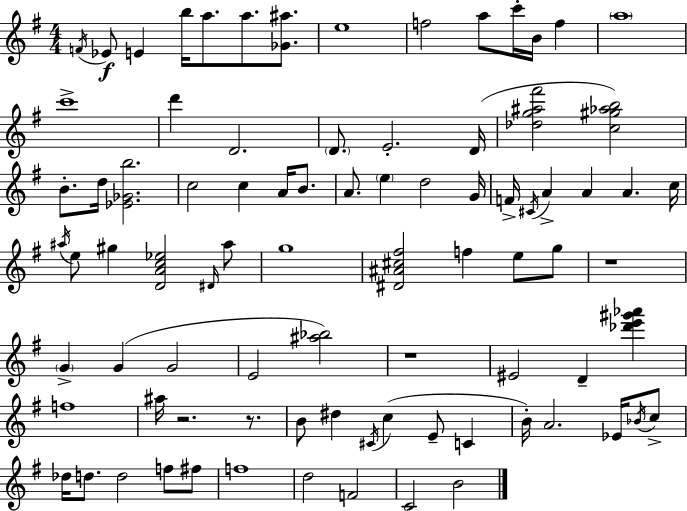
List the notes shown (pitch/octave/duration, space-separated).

{F4/s} Eb4/e E4/q B5/s A5/e. A5/e. [Gb4,A#5]/e. E5/w F5/h A5/e C6/s B4/s F5/q A5/w C6/w D6/q D4/h. D4/e. E4/h. D4/s [Db5,G5,A#5,F#6]/h [C5,G#5,Ab5,B5]/h B4/e. D5/s [Eb4,Gb4,B5]/h. C5/h C5/q A4/s B4/e. A4/e. E5/q D5/h G4/s F4/s {C#4/s} A4/q A4/q A4/q. C5/s {A#5/s} E5/e G#5/q [D4,A4,C5,Eb5]/h {D#4/s} A#5/e G5/w [D#4,A#4,C#5,F#5]/h F5/q E5/e G5/e R/w G4/q G4/q G4/h E4/h [A#5,Bb5]/h R/w E#4/h D4/q [Db6,E6,G#6,Ab6]/q F5/w A#5/s R/h. R/e. B4/e D#5/q {C#4/s} C5/q E4/e C4/q B4/s A4/h. Eb4/s {Bb4/s} C5/e Db5/s D5/e. D5/h F5/e F#5/e F5/w D5/h F4/h C4/h B4/h